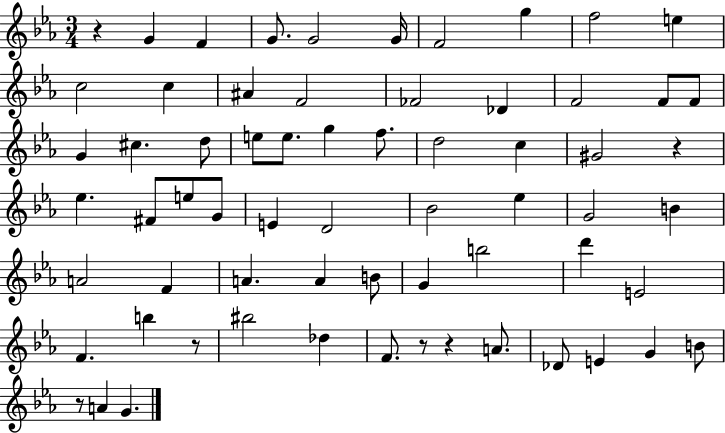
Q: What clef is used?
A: treble